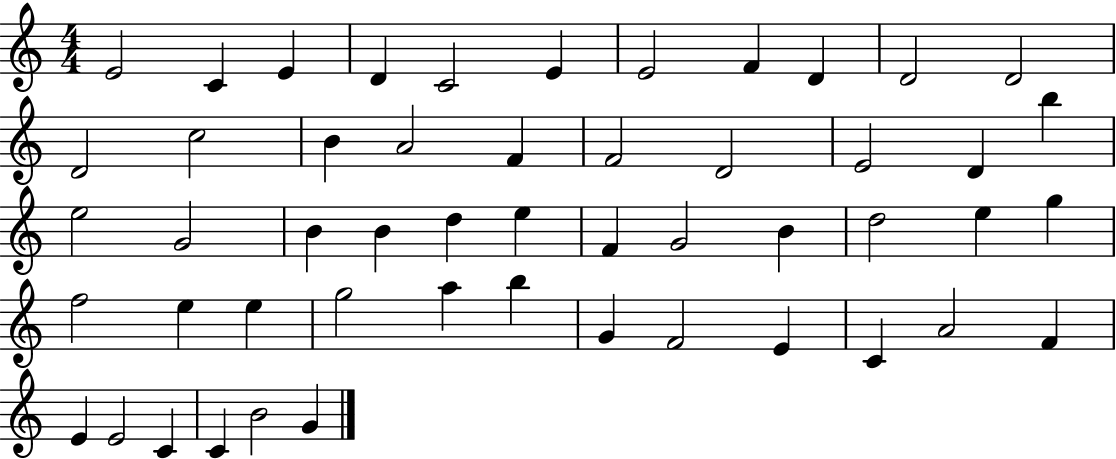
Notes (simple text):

E4/h C4/q E4/q D4/q C4/h E4/q E4/h F4/q D4/q D4/h D4/h D4/h C5/h B4/q A4/h F4/q F4/h D4/h E4/h D4/q B5/q E5/h G4/h B4/q B4/q D5/q E5/q F4/q G4/h B4/q D5/h E5/q G5/q F5/h E5/q E5/q G5/h A5/q B5/q G4/q F4/h E4/q C4/q A4/h F4/q E4/q E4/h C4/q C4/q B4/h G4/q